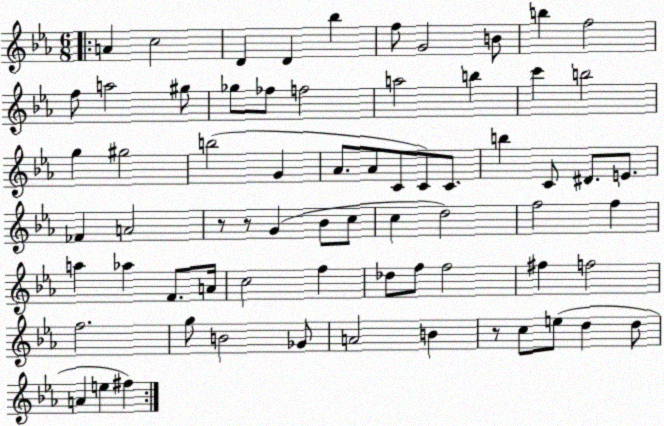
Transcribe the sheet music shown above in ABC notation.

X:1
T:
M:6/8
L:1/8
K:Eb
|: =A2 c4 | D2 D2 b2 | f G4 =B | =b2 f4 |
f =a4 ^g | _g _f =f4 | =a4 =b2 | c'2 =b4 |
g2 ^g4 | (=b4 G2 | A3/2 A C C) C3/2 | =b2 C ^D3/2 =E3/2 |
_F2 =A4 | z z (G2 B c | c2 d4) | f4 f2 |
=a2 _a2 F3/2 =A/2 | c4 f2 | _d f f4 | ^f2 =f4 |
f6 | g =B4 _G | =A4 =B2 | z c (=e d2 d |
=A2 =e2 ^f2) :|